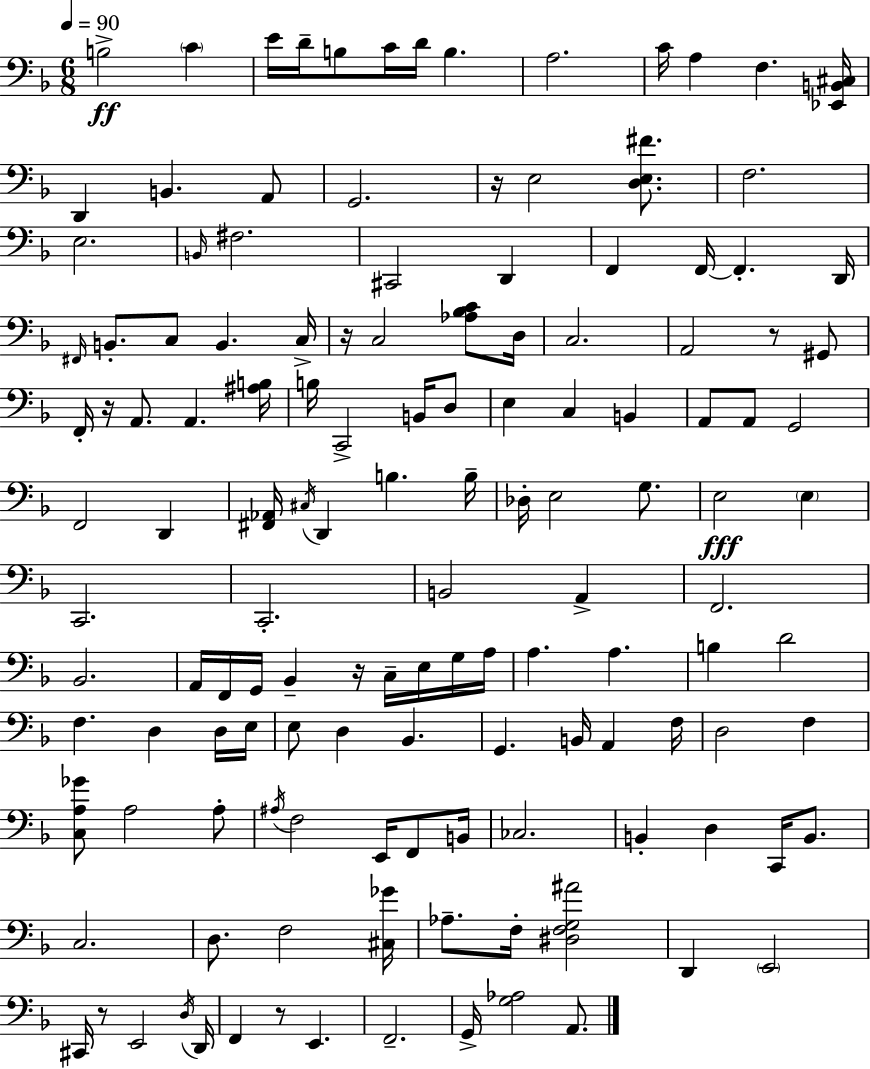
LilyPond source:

{
  \clef bass
  \numericTimeSignature
  \time 6/8
  \key f \major
  \tempo 4 = 90
  b2->\ff \parenthesize c'4 | e'16 d'16-- b8 c'16 d'16 b4. | a2. | c'16 a4 f4. <ees, b, cis>16 | \break d,4 b,4. a,8 | g,2. | r16 e2 <d e fis'>8. | f2. | \break e2. | \grace { b,16 } fis2. | cis,2 d,4 | f,4 f,16~ f,4.-. d,16 | \break \grace { fis,16 } b,8.-. c8 b,4. c16-> | r16 c2 <aes bes c'>8 d16 | c2. | a,2 r8 gis,8 | \break f,16-. r16 a,8. a,4. <ais b>16 | b16 c,2-> b,16 d8 | e4 c4 b,4 | a,8 a,8 g,2 | \break f,2 d,4 | <fis, aes,>16 \acciaccatura { cis16 } d,4 b4. b16-- | des16-. e2 g8. | e2\fff \parenthesize e4 | \break c,2. | c,2.-. | b,2 a,4-> | f,2. | \break bes,2. | a,16 f,16 g,16 bes,4-- r16 c16-- e16 g16 a16 | a4. a4. | b4 d'2 | \break f4. d4 d16 e16 | e8 d4 bes,4. | g,4. b,16 a,4 f16 | d2 f4 | \break <c a ges'>8 a2 a8-. | \acciaccatura { ais16 } f2 e,16 f,8 b,16 | ces2. | b,4-. d4 c,16 b,8. | \break c2. | d8. f2 <cis ges'>16 | aes8.-- f16-. <dis f g ais'>2 | d,4 \parenthesize e,2 | \break cis,16 r8 e,2 \acciaccatura { d16 } d,16 | f,4 r8 e,4. | f,2.-- | g,16-> <g aes>2 a,8. | \break \bar "|."
}